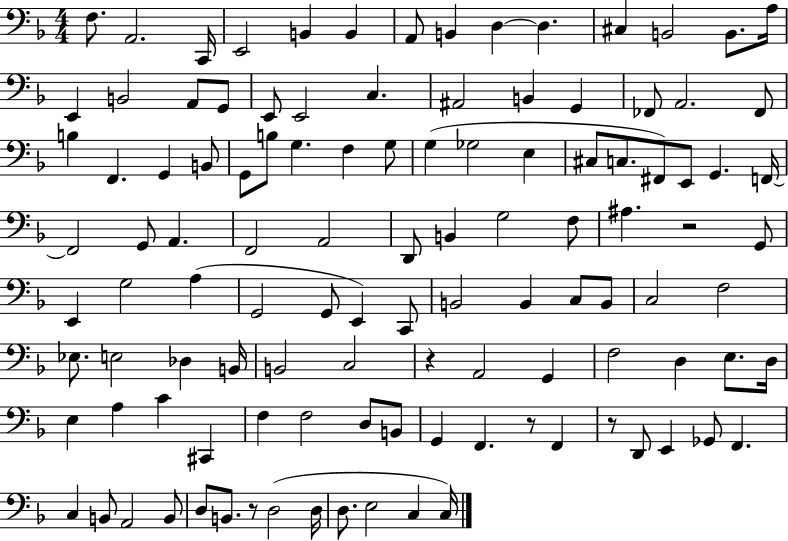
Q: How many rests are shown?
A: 5